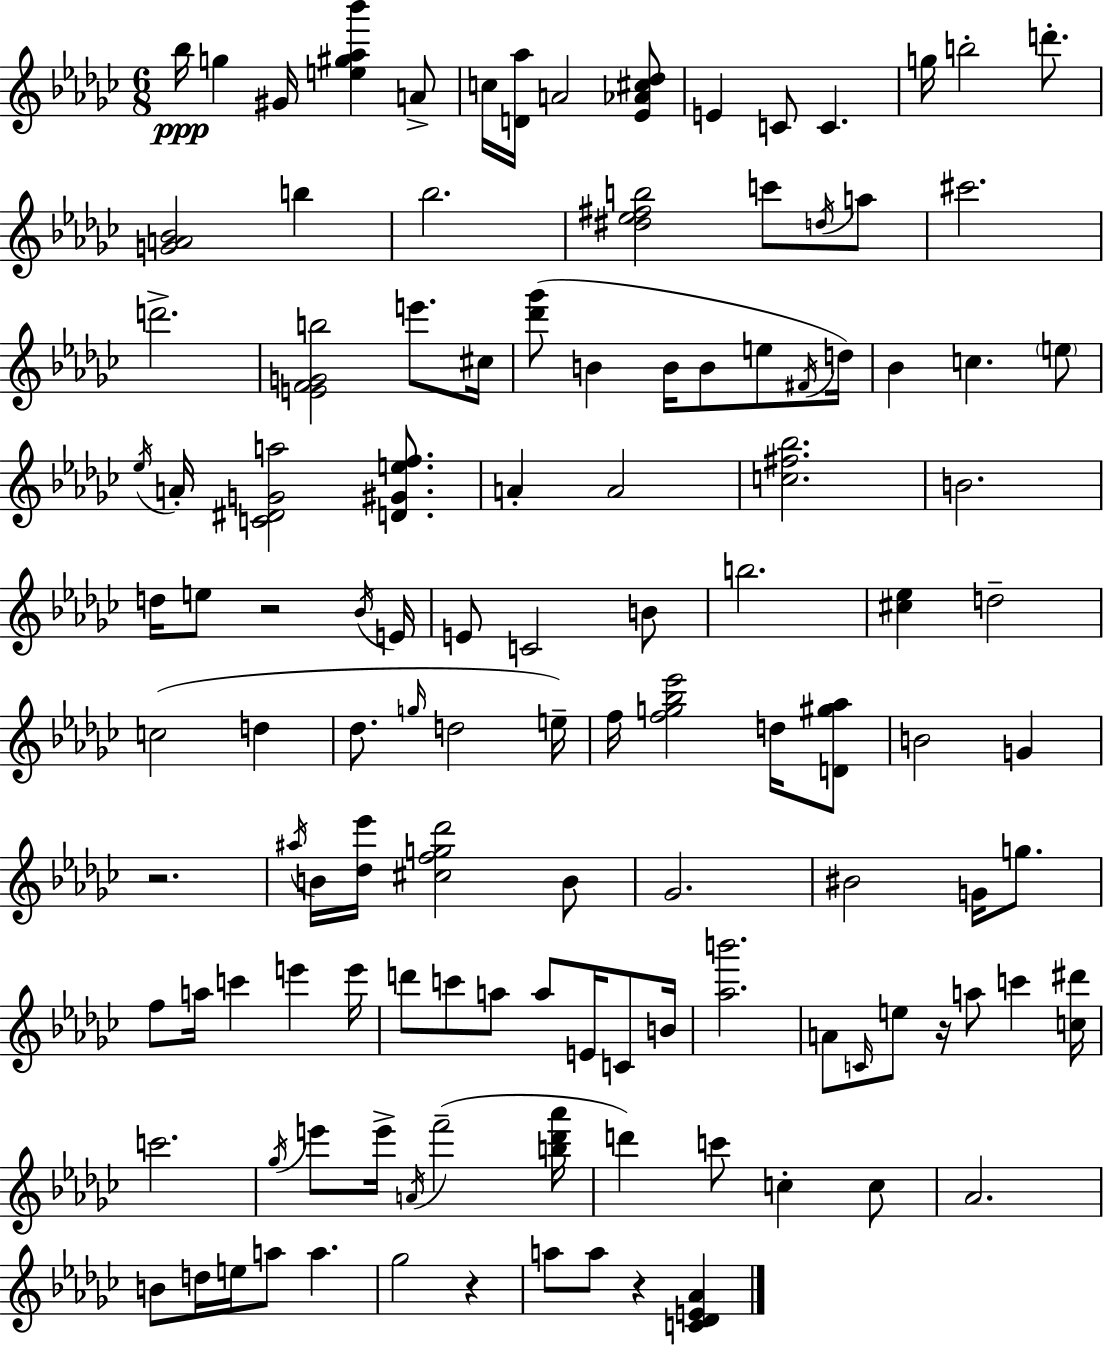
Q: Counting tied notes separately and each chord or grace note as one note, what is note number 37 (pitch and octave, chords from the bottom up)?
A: E5